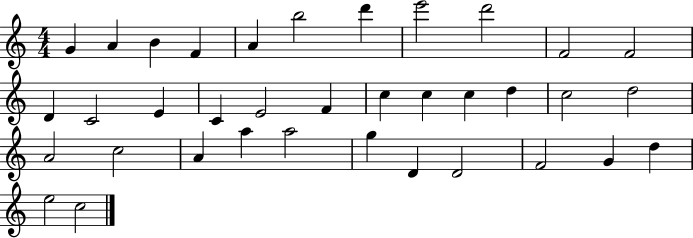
{
  \clef treble
  \numericTimeSignature
  \time 4/4
  \key c \major
  g'4 a'4 b'4 f'4 | a'4 b''2 d'''4 | e'''2 d'''2 | f'2 f'2 | \break d'4 c'2 e'4 | c'4 e'2 f'4 | c''4 c''4 c''4 d''4 | c''2 d''2 | \break a'2 c''2 | a'4 a''4 a''2 | g''4 d'4 d'2 | f'2 g'4 d''4 | \break e''2 c''2 | \bar "|."
}